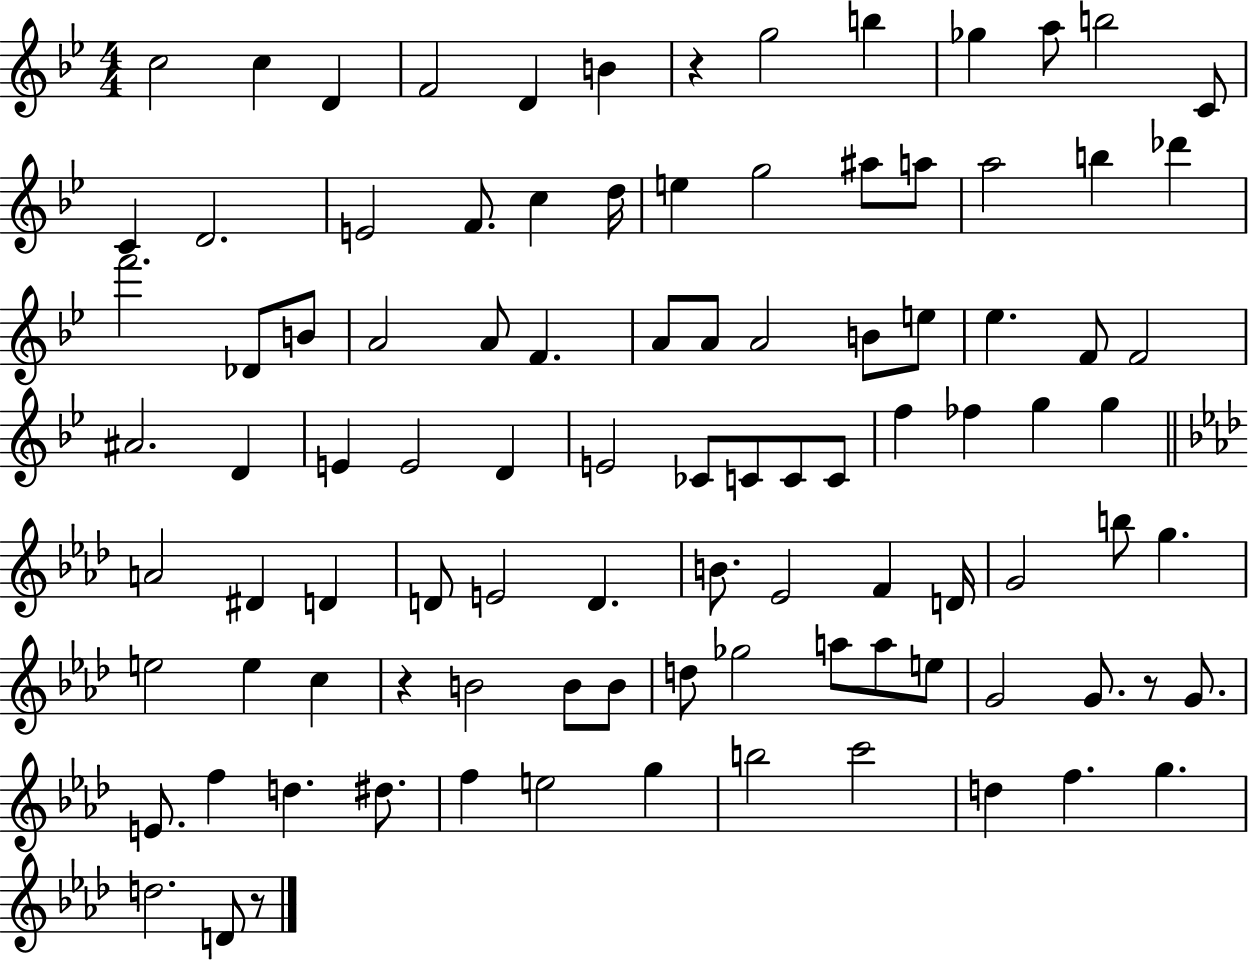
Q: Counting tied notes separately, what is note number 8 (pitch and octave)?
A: B5